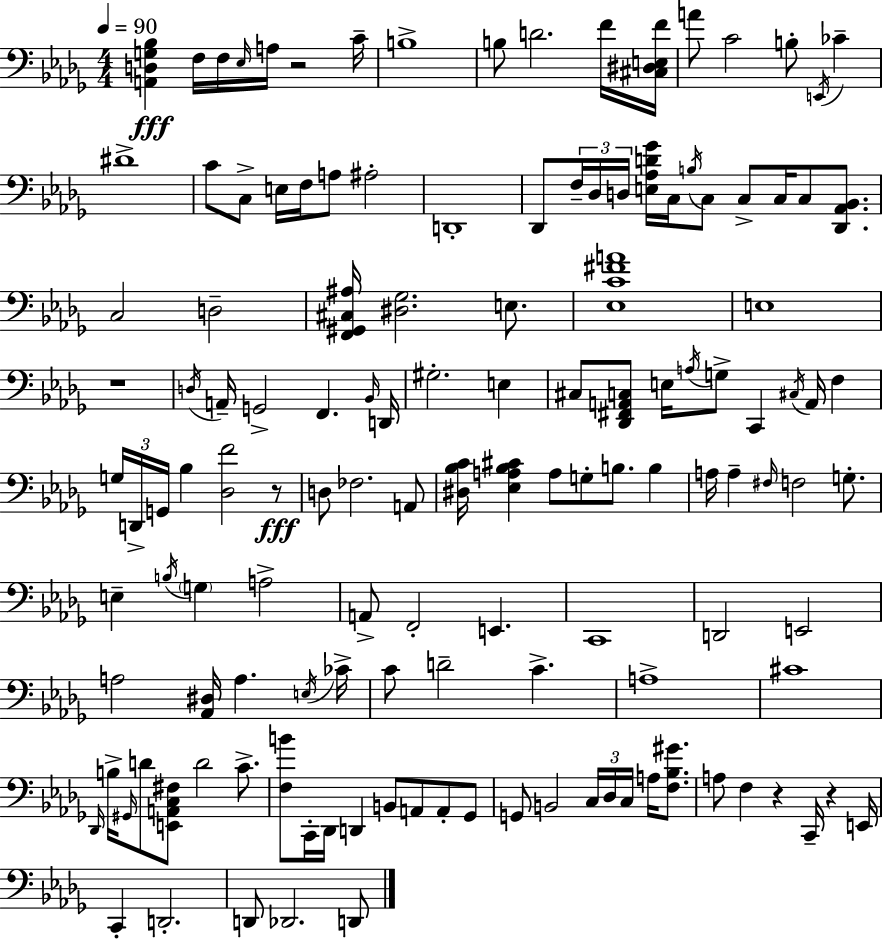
{
  \clef bass
  \numericTimeSignature
  \time 4/4
  \key bes \minor
  \tempo 4 = 90
  <a, d g bes>4\fff f16 f16 \grace { ees16 } a16 r2 c'16-- | b1-> | b8 d'2. f'16 <cis dis e f'>16 | a'8 c'2 b8-. \acciaccatura { e,16 } ces'4-- | \break dis'1-> | c'8 c8-> e16 f16 a8 ais2-. | d,1-. | des,8 \tuplet 3/2 { f16-- des16 d16 } <e aes d' ges'>16 c16 \acciaccatura { b16 } c8 c8-> c16 c8 <des, aes, bes,>8. | \break c2 d2-- | <f, gis, cis ais>16 <dis ges>2. e8. | <ees c' fis' a'>1 | e1 | \break r1 | \acciaccatura { d16 } a,16-- g,2-> f,4. \grace { bes,16 } d,16 | gis2.-. e4 | cis8 <des, fis, a, c>8 e16 \acciaccatura { a16 } g8-> c,4 \acciaccatura { cis16 } a,16 f4 | \break \tuplet 3/2 { g16 d,16-> g,16 } bes4 <des f'>2 r8\fff | d8 fes2. a,8 | <dis bes c'>16 <ees a bes cis'>4 a8 g8-. b8. b4 | a16 a4-- \grace { fis16 } f2 g8.-. | \break e4-- \acciaccatura { b16 } \parenthesize g4 a2-> | a,8-> f,2-. e,4. | c,1 | d,2 e,2 | \break a2 <aes, dis>16 a4. \acciaccatura { e16 } ces'16-> | c'8 d'2-- c'4.-> | a1-> | cis'1 | \break \grace { des,16 } b16-> \grace { gis,16 } d'8 <e, a, c fis>8 d'2 c'8.-> | <f b'>8 c,16-. des,16 d,4 b,8 a,8 a,8-. ges,8 | g,8 b,2 \tuplet 3/2 { c16 des16 c16 } a16 <f bes gis'>8. | a8 f4 r4 c,16-- r4 e,16 | \break c,4-. d,2.-. | d,8 des,2. d,8 | \bar "|."
}